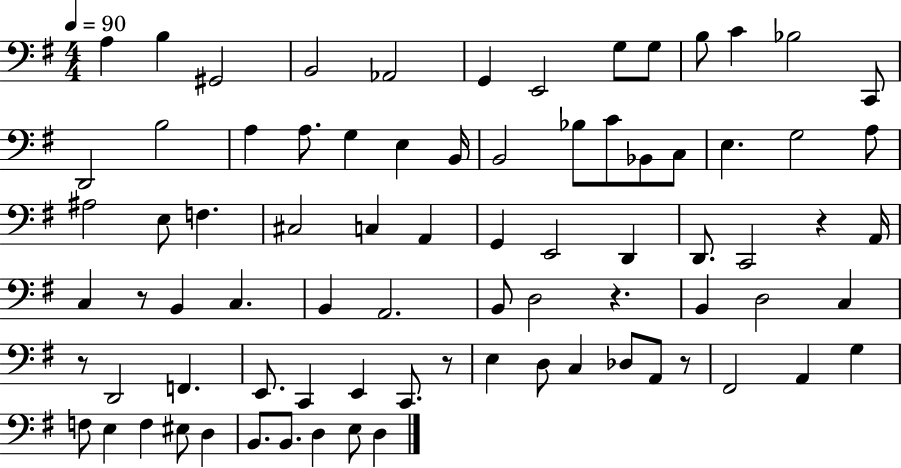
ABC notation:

X:1
T:
M:4/4
L:1/8
Q:1/4=90
K:G clef=bass
A,2 B,2 ^G,,4 | B,,4 _A,,4 | G,,2 E,,4 G, G, | B, C2 _B,4 C,, |
D,,4 B,4 | A,2 A,3/2 G,2 E,2 B,,/2 | B,,4 _B, C _B,, C, | E,3 G,4 A, |
^A,4 E, =F,3 | ^C,4 =C,2 A,,2 | G,,2 E,,4 D,,2 | D,,3/2 C,,4 z2 A,,/2 |
C,2 z B,,2 C,3 | B,,2 A,,6 | B,, D,4 z3 | B,,2 D,4 C,2 |
z D,,4 =F,,3 | E,,3/2 C,,2 E,,2 C,,3/2 z | E,2 D, C,2 _D, A,, z | F,,4 A,,2 G,2 |
=F, E,2 =F,2 ^E, D,2 | B,,3/2 B,,3/2 D,2 E, D,2 |]